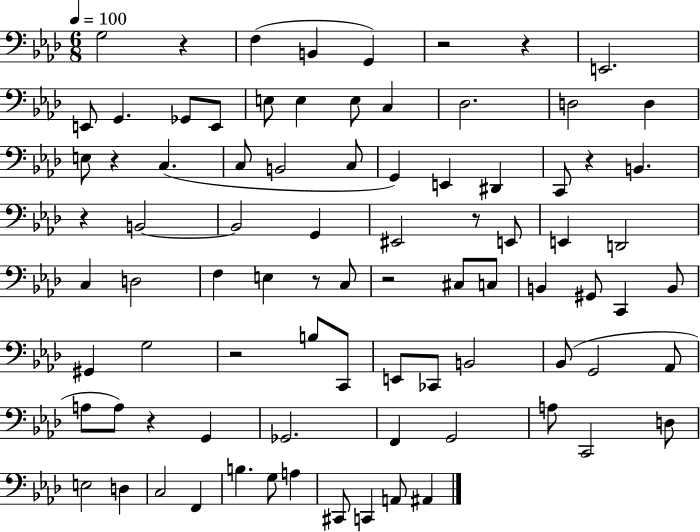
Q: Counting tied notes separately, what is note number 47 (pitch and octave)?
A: B3